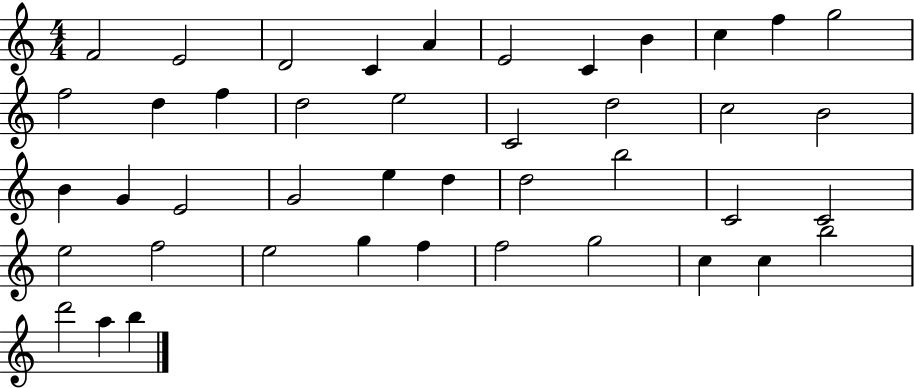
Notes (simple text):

F4/h E4/h D4/h C4/q A4/q E4/h C4/q B4/q C5/q F5/q G5/h F5/h D5/q F5/q D5/h E5/h C4/h D5/h C5/h B4/h B4/q G4/q E4/h G4/h E5/q D5/q D5/h B5/h C4/h C4/h E5/h F5/h E5/h G5/q F5/q F5/h G5/h C5/q C5/q B5/h D6/h A5/q B5/q